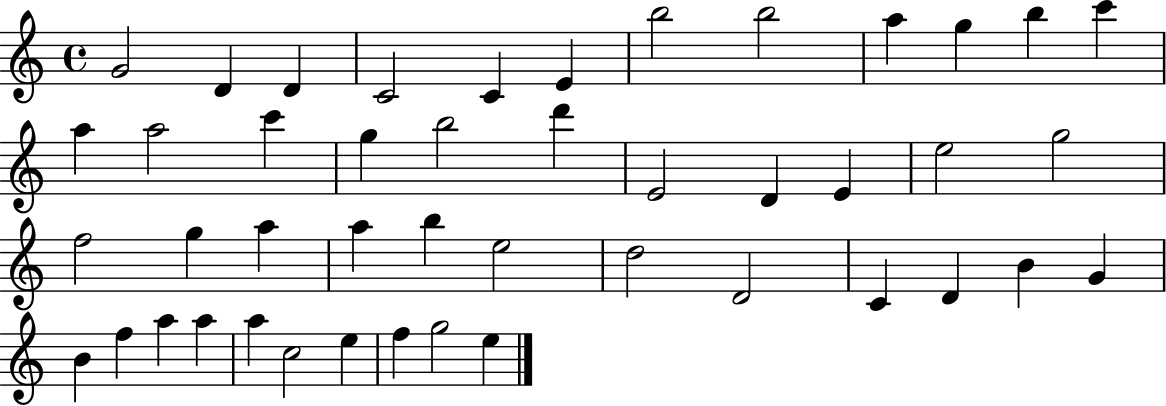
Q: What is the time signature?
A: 4/4